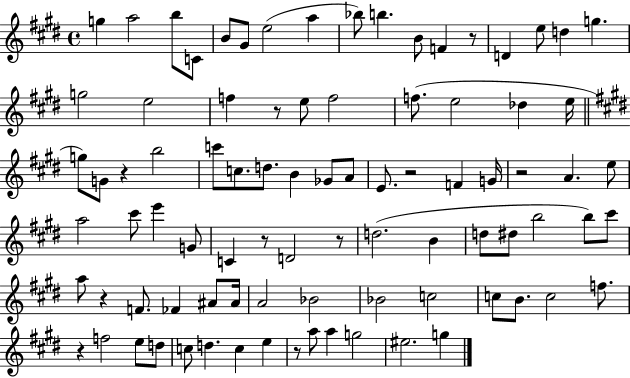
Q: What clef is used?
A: treble